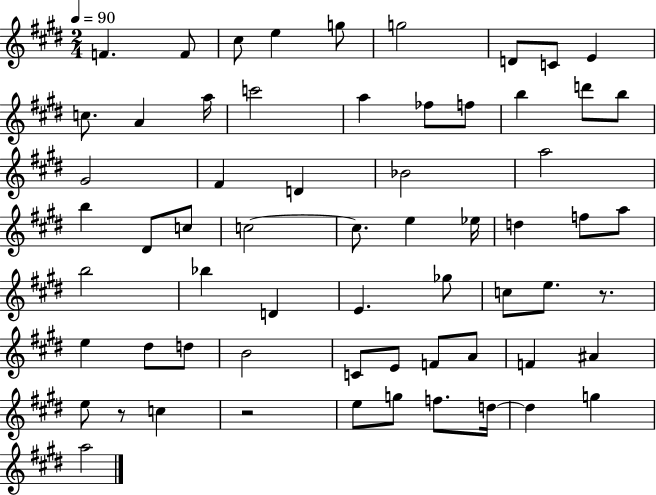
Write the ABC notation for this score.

X:1
T:
M:2/4
L:1/8
Q:1/4=90
K:E
=F3 =F | c e2 =g | =g4 | =D =C E2 |
=c3/2 A2 a/2 | =c'4 | a2 _f =f | b2 =d' b |
G4 | F2 =D2 | _B4 | a4 |
b2 D =c | =c4- | =c3/2 e2 _e/2 | =d2 =f a |
b4 | _b2 =D2 | E3 _g | =c e3/2 z3/2 |
e2 d =d | B4 | =C E =F A | =F2 ^A2 |
e z =c2 | z4 | e =g =f3/2 =d/2- | =d2 =g2 |
a4 |]